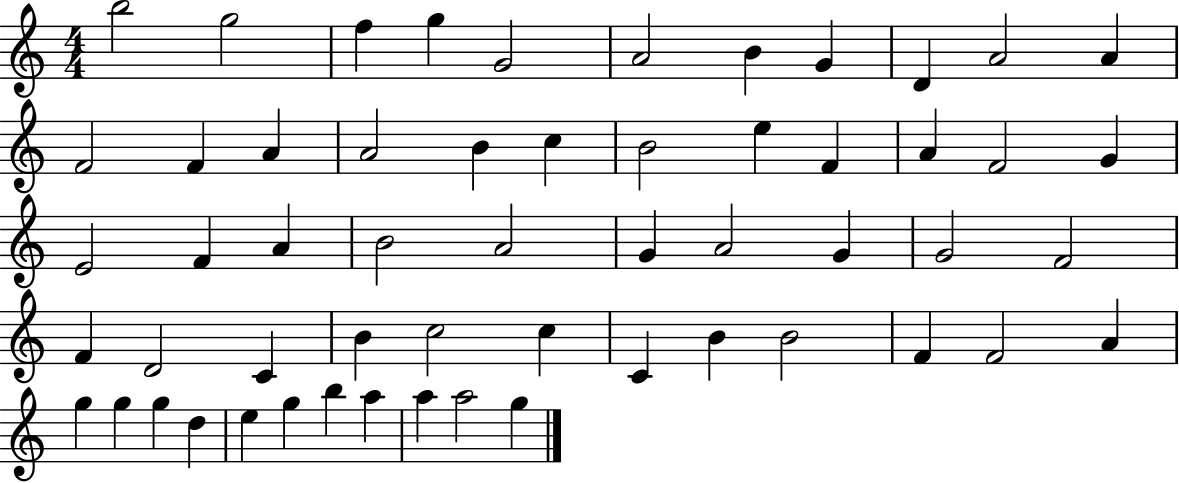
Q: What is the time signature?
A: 4/4